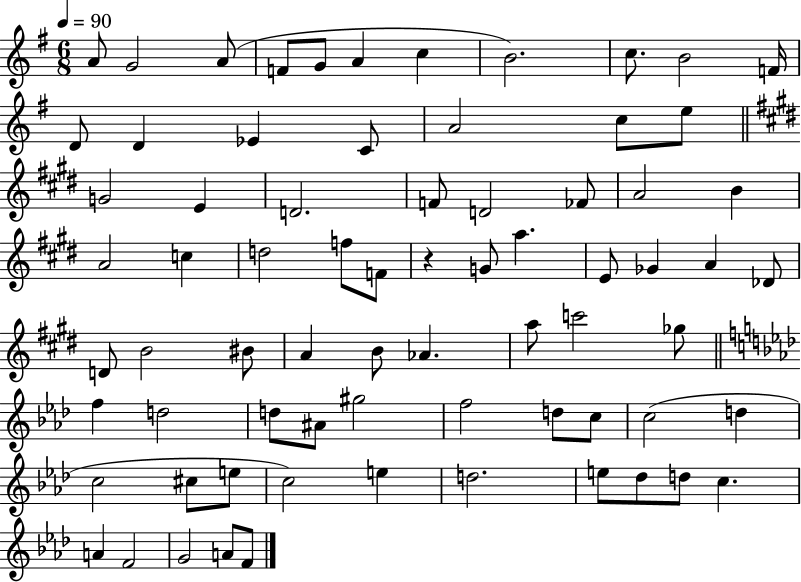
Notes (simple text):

A4/e G4/h A4/e F4/e G4/e A4/q C5/q B4/h. C5/e. B4/h F4/s D4/e D4/q Eb4/q C4/e A4/h C5/e E5/e G4/h E4/q D4/h. F4/e D4/h Fb4/e A4/h B4/q A4/h C5/q D5/h F5/e F4/e R/q G4/e A5/q. E4/e Gb4/q A4/q Db4/e D4/e B4/h B#4/e A4/q B4/e Ab4/q. A5/e C6/h Gb5/e F5/q D5/h D5/e A#4/e G#5/h F5/h D5/e C5/e C5/h D5/q C5/h C#5/e E5/e C5/h E5/q D5/h. E5/e Db5/e D5/e C5/q. A4/q F4/h G4/h A4/e F4/e